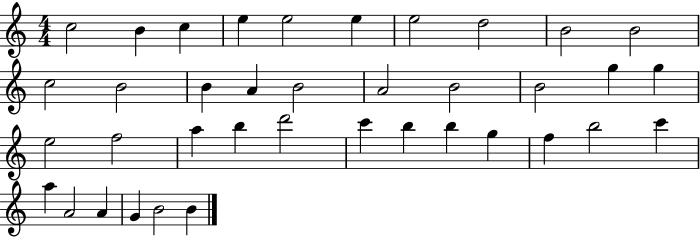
{
  \clef treble
  \numericTimeSignature
  \time 4/4
  \key c \major
  c''2 b'4 c''4 | e''4 e''2 e''4 | e''2 d''2 | b'2 b'2 | \break c''2 b'2 | b'4 a'4 b'2 | a'2 b'2 | b'2 g''4 g''4 | \break e''2 f''2 | a''4 b''4 d'''2 | c'''4 b''4 b''4 g''4 | f''4 b''2 c'''4 | \break a''4 a'2 a'4 | g'4 b'2 b'4 | \bar "|."
}